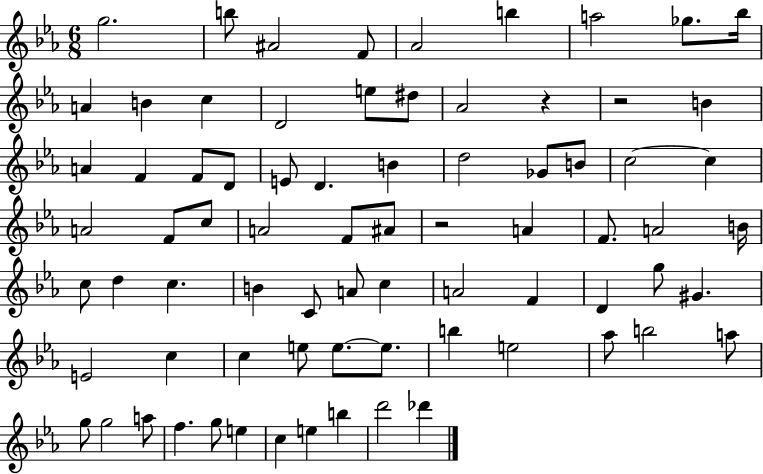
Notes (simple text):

G5/h. B5/e A#4/h F4/e Ab4/h B5/q A5/h Gb5/e. Bb5/s A4/q B4/q C5/q D4/h E5/e D#5/e Ab4/h R/q R/h B4/q A4/q F4/q F4/e D4/e E4/e D4/q. B4/q D5/h Gb4/e B4/e C5/h C5/q A4/h F4/e C5/e A4/h F4/e A#4/e R/h A4/q F4/e. A4/h B4/s C5/e D5/q C5/q. B4/q C4/e A4/e C5/q A4/h F4/q D4/q G5/e G#4/q. E4/h C5/q C5/q E5/e E5/e. E5/e. B5/q E5/h Ab5/e B5/h A5/e G5/e G5/h A5/e F5/q. G5/e E5/q C5/q E5/q B5/q D6/h Db6/q